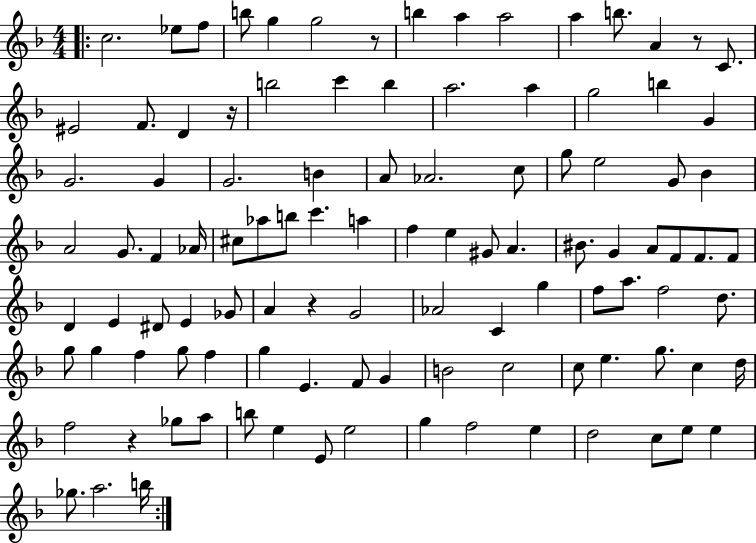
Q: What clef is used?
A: treble